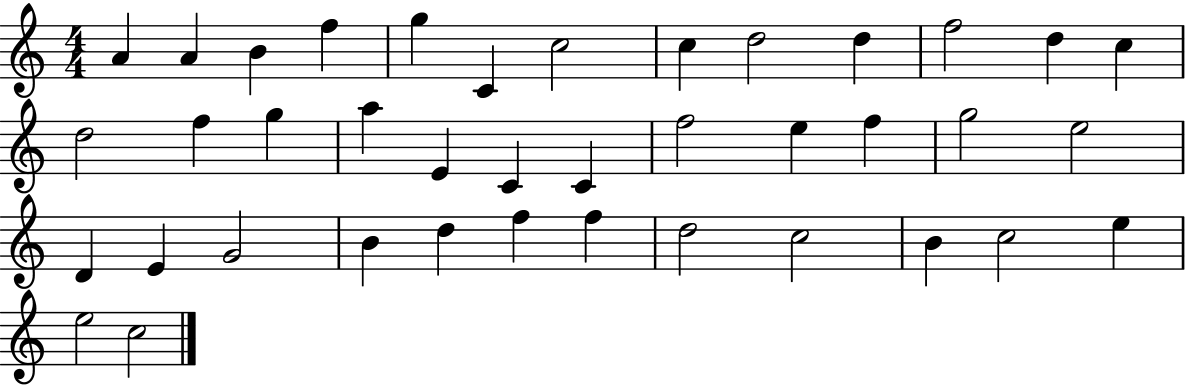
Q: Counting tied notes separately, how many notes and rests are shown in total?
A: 39